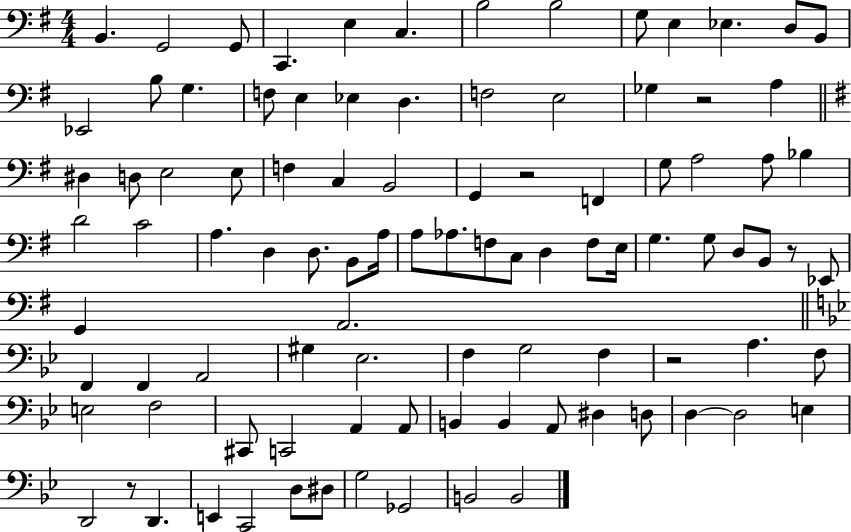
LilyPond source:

{
  \clef bass
  \numericTimeSignature
  \time 4/4
  \key g \major
  b,4. g,2 g,8 | c,4. e4 c4. | b2 b2 | g8 e4 ees4. d8 b,8 | \break ees,2 b8 g4. | f8 e4 ees4 d4. | f2 e2 | ges4 r2 a4 | \break \bar "||" \break \key e \minor dis4 d8 e2 e8 | f4 c4 b,2 | g,4 r2 f,4 | g8 a2 a8 bes4 | \break d'2 c'2 | a4. d4 d8. b,8 a16 | a8 aes8. f8 c8 d4 f8 e16 | g4. g8 d8 b,8 r8 ees,8 | \break g,4 a,2. | \bar "||" \break \key bes \major f,4 f,4 a,2 | gis4 ees2. | f4 g2 f4 | r2 a4. f8 | \break e2 f2 | cis,8 c,2 a,4 a,8 | b,4 b,4 a,8 dis4 d8 | d4~ d2 e4 | \break d,2 r8 d,4. | e,4 c,2 d8 dis8 | g2 ges,2 | b,2 b,2 | \break \bar "|."
}